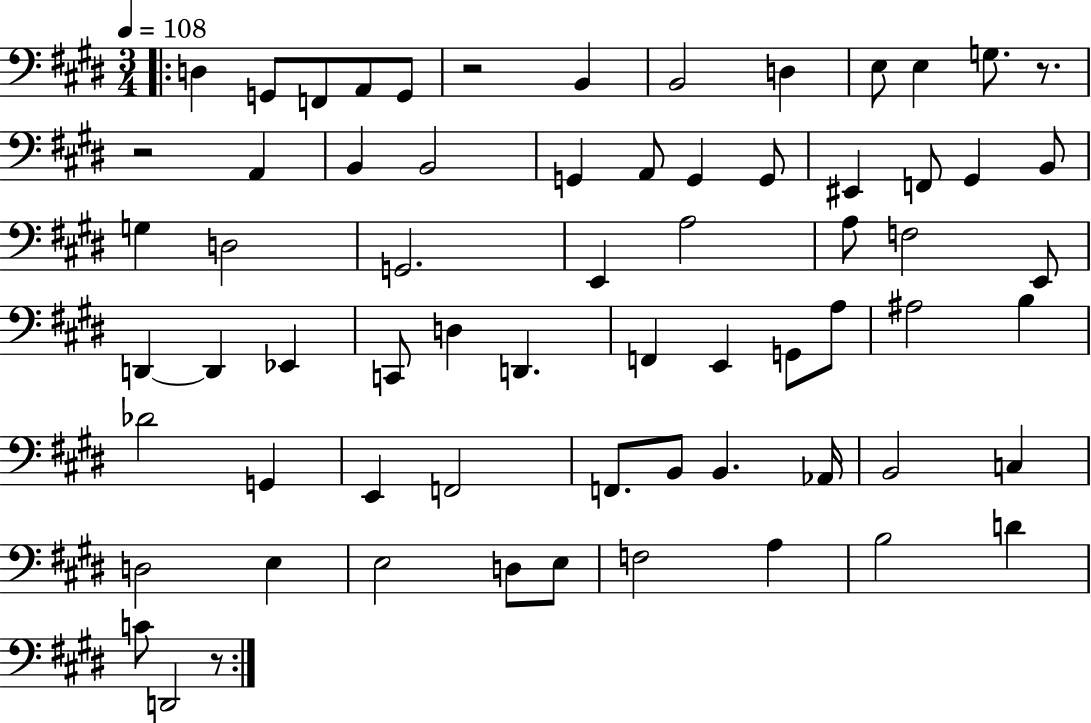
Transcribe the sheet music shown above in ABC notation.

X:1
T:
M:3/4
L:1/8
Q:1/4=108
K:E clef=bass
|: =D,2 =G,, =F,, A,, =G,, | z4 B,,2 | B,,4 =D,2 | E, E,2 =G,3/2 z3/2 |
z4 A,,2 | B,,2 B,,4 | =G,,2 A,, =G,,2 =G,, | ^E,,2 =F,, G,,2 B,, |
=G,2 =D,4 | =G,,6 | E,,2 A,4 | A, =F,4 E,, |
=D,,2- =D,,2 _E,,2 | =C,, =D,2 =D,,3 | =F,,2 E,,2 =G,, A, | ^A,4 B,2 |
_D4 =G,,2 | E,,2 =F,,4 | =F,,3/2 B,, B,,3 _A,,/2 | B,,4 =C,2 |
=D,4 E,2 | E,4 =D, E, | =F,4 A,2 | B,4 =D2 |
=C =D,,4 z :|